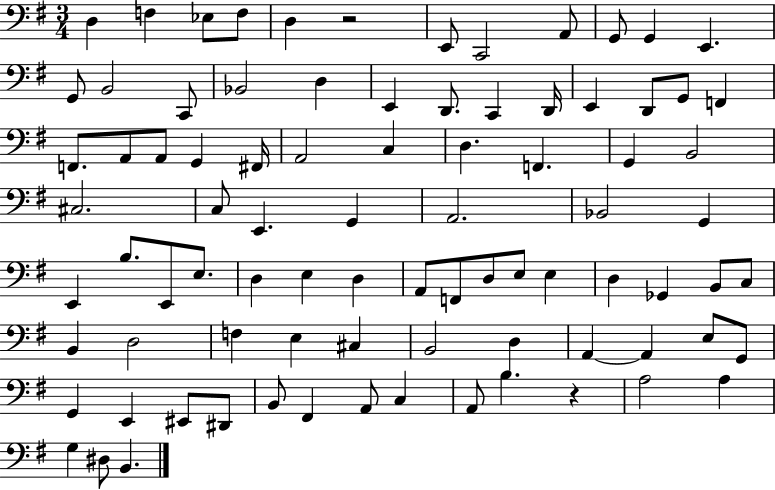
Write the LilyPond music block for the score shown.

{
  \clef bass
  \numericTimeSignature
  \time 3/4
  \key g \major
  d4 f4 ees8 f8 | d4 r2 | e,8 c,2 a,8 | g,8 g,4 e,4. | \break g,8 b,2 c,8 | bes,2 d4 | e,4 d,8. c,4 d,16 | e,4 d,8 g,8 f,4 | \break f,8. a,8 a,8 g,4 fis,16 | a,2 c4 | d4. f,4. | g,4 b,2 | \break cis2. | c8 e,4. g,4 | a,2. | bes,2 g,4 | \break e,4 b8. e,8 e8. | d4 e4 d4 | a,8 f,8 d8 e8 e4 | d4 ges,4 b,8 c8 | \break b,4 d2 | f4 e4 cis4 | b,2 d4 | a,4~ a,4 e8 g,8 | \break g,4 e,4 eis,8 dis,8 | b,8 fis,4 a,8 c4 | a,8 b4. r4 | a2 a4 | \break g4 dis8 b,4. | \bar "|."
}